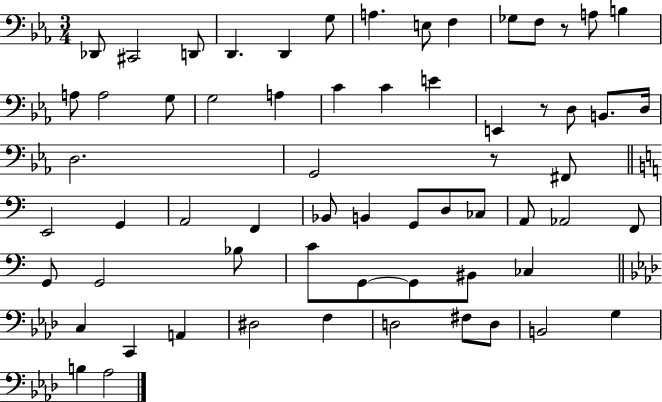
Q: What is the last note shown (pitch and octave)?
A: Ab3